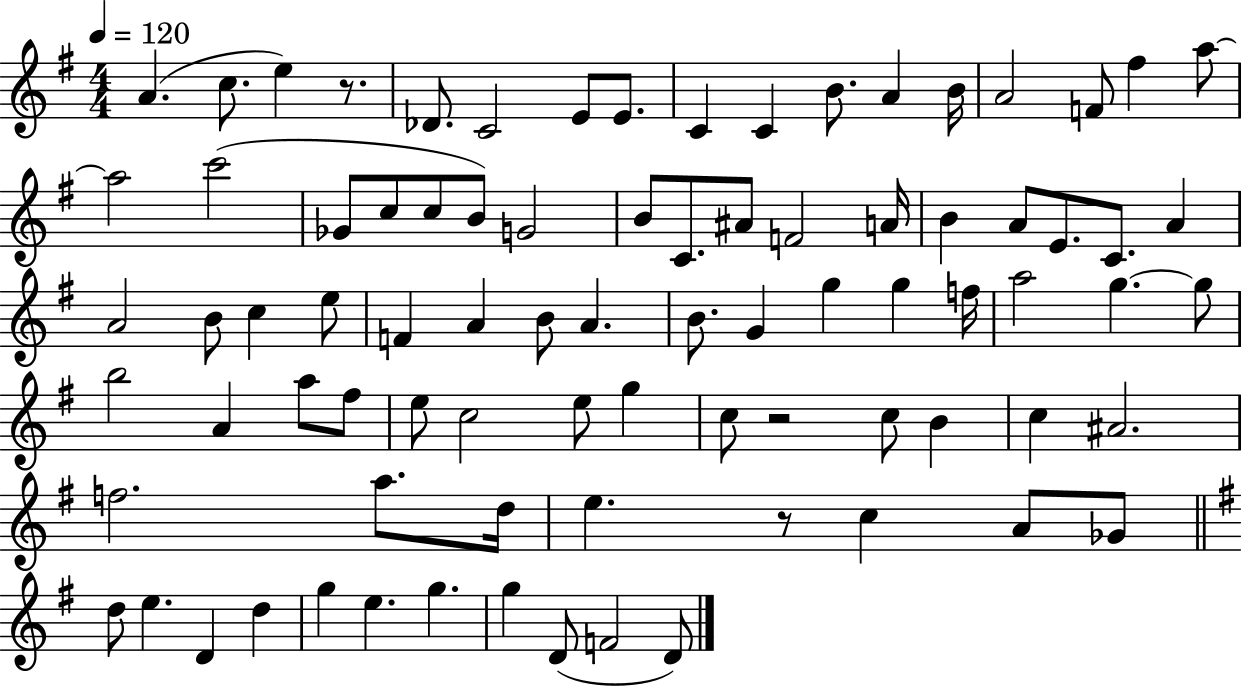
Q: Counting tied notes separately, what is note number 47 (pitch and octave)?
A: A5